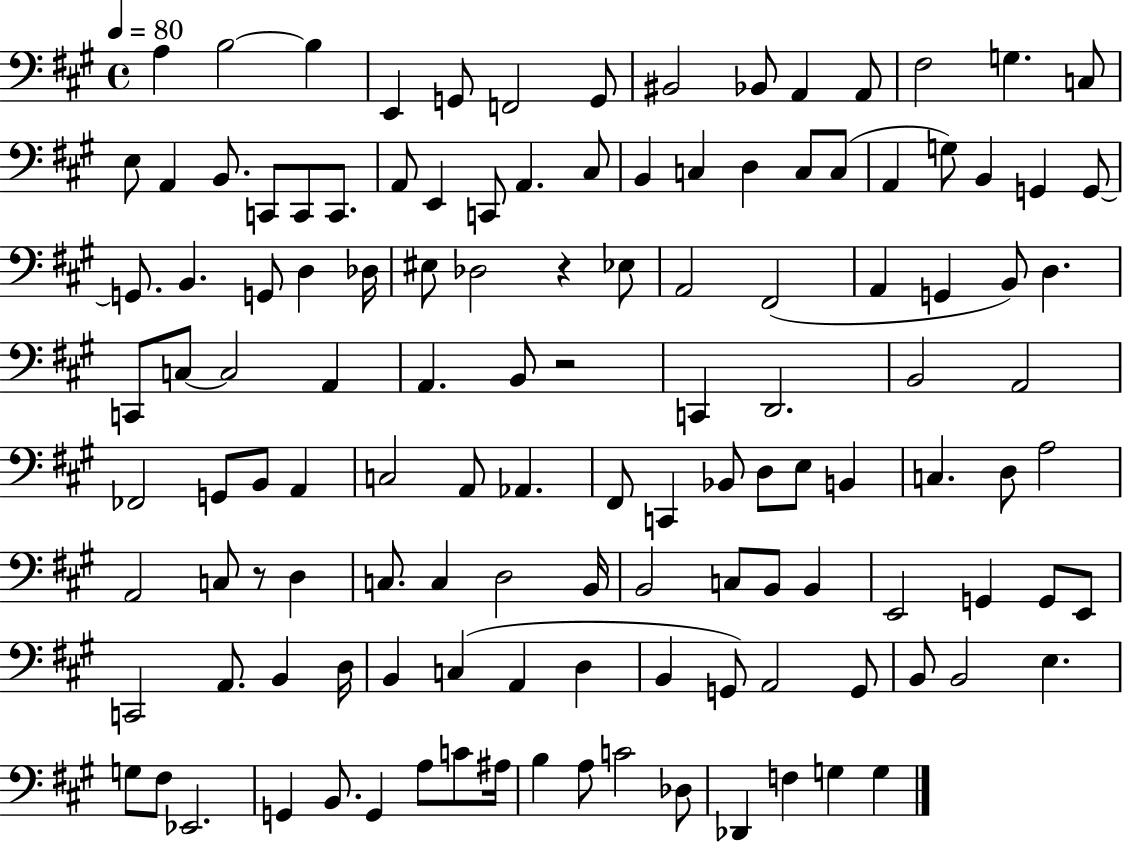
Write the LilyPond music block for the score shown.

{
  \clef bass
  \time 4/4
  \defaultTimeSignature
  \key a \major
  \tempo 4 = 80
  a4 b2~ b4 | e,4 g,8 f,2 g,8 | bis,2 bes,8 a,4 a,8 | fis2 g4. c8 | \break e8 a,4 b,8. c,8 c,8 c,8. | a,8 e,4 c,8 a,4. cis8 | b,4 c4 d4 c8 c8( | a,4 g8) b,4 g,4 g,8~ | \break g,8. b,4. g,8 d4 des16 | eis8 des2 r4 ees8 | a,2 fis,2( | a,4 g,4 b,8) d4. | \break c,8 c8~ c2 a,4 | a,4. b,8 r2 | c,4 d,2. | b,2 a,2 | \break fes,2 g,8 b,8 a,4 | c2 a,8 aes,4. | fis,8 c,4 bes,8 d8 e8 b,4 | c4. d8 a2 | \break a,2 c8 r8 d4 | c8. c4 d2 b,16 | b,2 c8 b,8 b,4 | e,2 g,4 g,8 e,8 | \break c,2 a,8. b,4 d16 | b,4 c4( a,4 d4 | b,4 g,8) a,2 g,8 | b,8 b,2 e4. | \break g8 fis8 ees,2. | g,4 b,8. g,4 a8 c'8 ais16 | b4 a8 c'2 des8 | des,4 f4 g4 g4 | \break \bar "|."
}